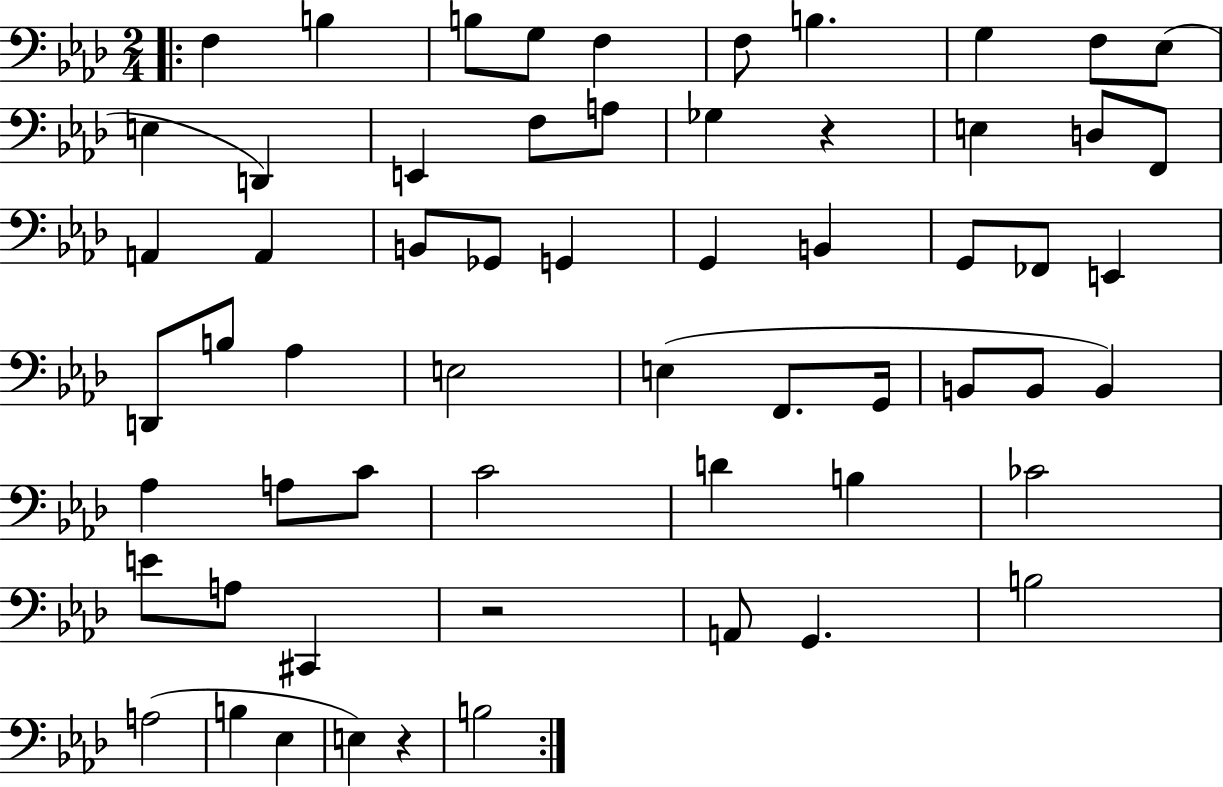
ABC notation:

X:1
T:
M:2/4
L:1/8
K:Ab clef=bass
|: F,2 =B,2 | =B, G, F,2 | F, =B,3 | G,2 F, (E, |
=E,2 =D,,2) | =E,,2 F, =A, | _G,2 z2 | =E,2 =D, F,, |
=A,,2 =A,,2 | =B,, _G,, =G,,2 | G,,2 =B,,2 | G,, _F,, =E,,2 |
=D,, =B, A,2 | =E,4 | (=E,2 F,,3/2 G,,/2 | =B,, =B,, =B,,2) |
A,2 =A, C | C4 | =D2 =B,2 | _C4 |
=E =A, ^C,,2 | z4 | =A,, G,,3 | =B,4 |
(=A,4 | =B,2 E,2 | =E,2) z2 | =B,4 :|